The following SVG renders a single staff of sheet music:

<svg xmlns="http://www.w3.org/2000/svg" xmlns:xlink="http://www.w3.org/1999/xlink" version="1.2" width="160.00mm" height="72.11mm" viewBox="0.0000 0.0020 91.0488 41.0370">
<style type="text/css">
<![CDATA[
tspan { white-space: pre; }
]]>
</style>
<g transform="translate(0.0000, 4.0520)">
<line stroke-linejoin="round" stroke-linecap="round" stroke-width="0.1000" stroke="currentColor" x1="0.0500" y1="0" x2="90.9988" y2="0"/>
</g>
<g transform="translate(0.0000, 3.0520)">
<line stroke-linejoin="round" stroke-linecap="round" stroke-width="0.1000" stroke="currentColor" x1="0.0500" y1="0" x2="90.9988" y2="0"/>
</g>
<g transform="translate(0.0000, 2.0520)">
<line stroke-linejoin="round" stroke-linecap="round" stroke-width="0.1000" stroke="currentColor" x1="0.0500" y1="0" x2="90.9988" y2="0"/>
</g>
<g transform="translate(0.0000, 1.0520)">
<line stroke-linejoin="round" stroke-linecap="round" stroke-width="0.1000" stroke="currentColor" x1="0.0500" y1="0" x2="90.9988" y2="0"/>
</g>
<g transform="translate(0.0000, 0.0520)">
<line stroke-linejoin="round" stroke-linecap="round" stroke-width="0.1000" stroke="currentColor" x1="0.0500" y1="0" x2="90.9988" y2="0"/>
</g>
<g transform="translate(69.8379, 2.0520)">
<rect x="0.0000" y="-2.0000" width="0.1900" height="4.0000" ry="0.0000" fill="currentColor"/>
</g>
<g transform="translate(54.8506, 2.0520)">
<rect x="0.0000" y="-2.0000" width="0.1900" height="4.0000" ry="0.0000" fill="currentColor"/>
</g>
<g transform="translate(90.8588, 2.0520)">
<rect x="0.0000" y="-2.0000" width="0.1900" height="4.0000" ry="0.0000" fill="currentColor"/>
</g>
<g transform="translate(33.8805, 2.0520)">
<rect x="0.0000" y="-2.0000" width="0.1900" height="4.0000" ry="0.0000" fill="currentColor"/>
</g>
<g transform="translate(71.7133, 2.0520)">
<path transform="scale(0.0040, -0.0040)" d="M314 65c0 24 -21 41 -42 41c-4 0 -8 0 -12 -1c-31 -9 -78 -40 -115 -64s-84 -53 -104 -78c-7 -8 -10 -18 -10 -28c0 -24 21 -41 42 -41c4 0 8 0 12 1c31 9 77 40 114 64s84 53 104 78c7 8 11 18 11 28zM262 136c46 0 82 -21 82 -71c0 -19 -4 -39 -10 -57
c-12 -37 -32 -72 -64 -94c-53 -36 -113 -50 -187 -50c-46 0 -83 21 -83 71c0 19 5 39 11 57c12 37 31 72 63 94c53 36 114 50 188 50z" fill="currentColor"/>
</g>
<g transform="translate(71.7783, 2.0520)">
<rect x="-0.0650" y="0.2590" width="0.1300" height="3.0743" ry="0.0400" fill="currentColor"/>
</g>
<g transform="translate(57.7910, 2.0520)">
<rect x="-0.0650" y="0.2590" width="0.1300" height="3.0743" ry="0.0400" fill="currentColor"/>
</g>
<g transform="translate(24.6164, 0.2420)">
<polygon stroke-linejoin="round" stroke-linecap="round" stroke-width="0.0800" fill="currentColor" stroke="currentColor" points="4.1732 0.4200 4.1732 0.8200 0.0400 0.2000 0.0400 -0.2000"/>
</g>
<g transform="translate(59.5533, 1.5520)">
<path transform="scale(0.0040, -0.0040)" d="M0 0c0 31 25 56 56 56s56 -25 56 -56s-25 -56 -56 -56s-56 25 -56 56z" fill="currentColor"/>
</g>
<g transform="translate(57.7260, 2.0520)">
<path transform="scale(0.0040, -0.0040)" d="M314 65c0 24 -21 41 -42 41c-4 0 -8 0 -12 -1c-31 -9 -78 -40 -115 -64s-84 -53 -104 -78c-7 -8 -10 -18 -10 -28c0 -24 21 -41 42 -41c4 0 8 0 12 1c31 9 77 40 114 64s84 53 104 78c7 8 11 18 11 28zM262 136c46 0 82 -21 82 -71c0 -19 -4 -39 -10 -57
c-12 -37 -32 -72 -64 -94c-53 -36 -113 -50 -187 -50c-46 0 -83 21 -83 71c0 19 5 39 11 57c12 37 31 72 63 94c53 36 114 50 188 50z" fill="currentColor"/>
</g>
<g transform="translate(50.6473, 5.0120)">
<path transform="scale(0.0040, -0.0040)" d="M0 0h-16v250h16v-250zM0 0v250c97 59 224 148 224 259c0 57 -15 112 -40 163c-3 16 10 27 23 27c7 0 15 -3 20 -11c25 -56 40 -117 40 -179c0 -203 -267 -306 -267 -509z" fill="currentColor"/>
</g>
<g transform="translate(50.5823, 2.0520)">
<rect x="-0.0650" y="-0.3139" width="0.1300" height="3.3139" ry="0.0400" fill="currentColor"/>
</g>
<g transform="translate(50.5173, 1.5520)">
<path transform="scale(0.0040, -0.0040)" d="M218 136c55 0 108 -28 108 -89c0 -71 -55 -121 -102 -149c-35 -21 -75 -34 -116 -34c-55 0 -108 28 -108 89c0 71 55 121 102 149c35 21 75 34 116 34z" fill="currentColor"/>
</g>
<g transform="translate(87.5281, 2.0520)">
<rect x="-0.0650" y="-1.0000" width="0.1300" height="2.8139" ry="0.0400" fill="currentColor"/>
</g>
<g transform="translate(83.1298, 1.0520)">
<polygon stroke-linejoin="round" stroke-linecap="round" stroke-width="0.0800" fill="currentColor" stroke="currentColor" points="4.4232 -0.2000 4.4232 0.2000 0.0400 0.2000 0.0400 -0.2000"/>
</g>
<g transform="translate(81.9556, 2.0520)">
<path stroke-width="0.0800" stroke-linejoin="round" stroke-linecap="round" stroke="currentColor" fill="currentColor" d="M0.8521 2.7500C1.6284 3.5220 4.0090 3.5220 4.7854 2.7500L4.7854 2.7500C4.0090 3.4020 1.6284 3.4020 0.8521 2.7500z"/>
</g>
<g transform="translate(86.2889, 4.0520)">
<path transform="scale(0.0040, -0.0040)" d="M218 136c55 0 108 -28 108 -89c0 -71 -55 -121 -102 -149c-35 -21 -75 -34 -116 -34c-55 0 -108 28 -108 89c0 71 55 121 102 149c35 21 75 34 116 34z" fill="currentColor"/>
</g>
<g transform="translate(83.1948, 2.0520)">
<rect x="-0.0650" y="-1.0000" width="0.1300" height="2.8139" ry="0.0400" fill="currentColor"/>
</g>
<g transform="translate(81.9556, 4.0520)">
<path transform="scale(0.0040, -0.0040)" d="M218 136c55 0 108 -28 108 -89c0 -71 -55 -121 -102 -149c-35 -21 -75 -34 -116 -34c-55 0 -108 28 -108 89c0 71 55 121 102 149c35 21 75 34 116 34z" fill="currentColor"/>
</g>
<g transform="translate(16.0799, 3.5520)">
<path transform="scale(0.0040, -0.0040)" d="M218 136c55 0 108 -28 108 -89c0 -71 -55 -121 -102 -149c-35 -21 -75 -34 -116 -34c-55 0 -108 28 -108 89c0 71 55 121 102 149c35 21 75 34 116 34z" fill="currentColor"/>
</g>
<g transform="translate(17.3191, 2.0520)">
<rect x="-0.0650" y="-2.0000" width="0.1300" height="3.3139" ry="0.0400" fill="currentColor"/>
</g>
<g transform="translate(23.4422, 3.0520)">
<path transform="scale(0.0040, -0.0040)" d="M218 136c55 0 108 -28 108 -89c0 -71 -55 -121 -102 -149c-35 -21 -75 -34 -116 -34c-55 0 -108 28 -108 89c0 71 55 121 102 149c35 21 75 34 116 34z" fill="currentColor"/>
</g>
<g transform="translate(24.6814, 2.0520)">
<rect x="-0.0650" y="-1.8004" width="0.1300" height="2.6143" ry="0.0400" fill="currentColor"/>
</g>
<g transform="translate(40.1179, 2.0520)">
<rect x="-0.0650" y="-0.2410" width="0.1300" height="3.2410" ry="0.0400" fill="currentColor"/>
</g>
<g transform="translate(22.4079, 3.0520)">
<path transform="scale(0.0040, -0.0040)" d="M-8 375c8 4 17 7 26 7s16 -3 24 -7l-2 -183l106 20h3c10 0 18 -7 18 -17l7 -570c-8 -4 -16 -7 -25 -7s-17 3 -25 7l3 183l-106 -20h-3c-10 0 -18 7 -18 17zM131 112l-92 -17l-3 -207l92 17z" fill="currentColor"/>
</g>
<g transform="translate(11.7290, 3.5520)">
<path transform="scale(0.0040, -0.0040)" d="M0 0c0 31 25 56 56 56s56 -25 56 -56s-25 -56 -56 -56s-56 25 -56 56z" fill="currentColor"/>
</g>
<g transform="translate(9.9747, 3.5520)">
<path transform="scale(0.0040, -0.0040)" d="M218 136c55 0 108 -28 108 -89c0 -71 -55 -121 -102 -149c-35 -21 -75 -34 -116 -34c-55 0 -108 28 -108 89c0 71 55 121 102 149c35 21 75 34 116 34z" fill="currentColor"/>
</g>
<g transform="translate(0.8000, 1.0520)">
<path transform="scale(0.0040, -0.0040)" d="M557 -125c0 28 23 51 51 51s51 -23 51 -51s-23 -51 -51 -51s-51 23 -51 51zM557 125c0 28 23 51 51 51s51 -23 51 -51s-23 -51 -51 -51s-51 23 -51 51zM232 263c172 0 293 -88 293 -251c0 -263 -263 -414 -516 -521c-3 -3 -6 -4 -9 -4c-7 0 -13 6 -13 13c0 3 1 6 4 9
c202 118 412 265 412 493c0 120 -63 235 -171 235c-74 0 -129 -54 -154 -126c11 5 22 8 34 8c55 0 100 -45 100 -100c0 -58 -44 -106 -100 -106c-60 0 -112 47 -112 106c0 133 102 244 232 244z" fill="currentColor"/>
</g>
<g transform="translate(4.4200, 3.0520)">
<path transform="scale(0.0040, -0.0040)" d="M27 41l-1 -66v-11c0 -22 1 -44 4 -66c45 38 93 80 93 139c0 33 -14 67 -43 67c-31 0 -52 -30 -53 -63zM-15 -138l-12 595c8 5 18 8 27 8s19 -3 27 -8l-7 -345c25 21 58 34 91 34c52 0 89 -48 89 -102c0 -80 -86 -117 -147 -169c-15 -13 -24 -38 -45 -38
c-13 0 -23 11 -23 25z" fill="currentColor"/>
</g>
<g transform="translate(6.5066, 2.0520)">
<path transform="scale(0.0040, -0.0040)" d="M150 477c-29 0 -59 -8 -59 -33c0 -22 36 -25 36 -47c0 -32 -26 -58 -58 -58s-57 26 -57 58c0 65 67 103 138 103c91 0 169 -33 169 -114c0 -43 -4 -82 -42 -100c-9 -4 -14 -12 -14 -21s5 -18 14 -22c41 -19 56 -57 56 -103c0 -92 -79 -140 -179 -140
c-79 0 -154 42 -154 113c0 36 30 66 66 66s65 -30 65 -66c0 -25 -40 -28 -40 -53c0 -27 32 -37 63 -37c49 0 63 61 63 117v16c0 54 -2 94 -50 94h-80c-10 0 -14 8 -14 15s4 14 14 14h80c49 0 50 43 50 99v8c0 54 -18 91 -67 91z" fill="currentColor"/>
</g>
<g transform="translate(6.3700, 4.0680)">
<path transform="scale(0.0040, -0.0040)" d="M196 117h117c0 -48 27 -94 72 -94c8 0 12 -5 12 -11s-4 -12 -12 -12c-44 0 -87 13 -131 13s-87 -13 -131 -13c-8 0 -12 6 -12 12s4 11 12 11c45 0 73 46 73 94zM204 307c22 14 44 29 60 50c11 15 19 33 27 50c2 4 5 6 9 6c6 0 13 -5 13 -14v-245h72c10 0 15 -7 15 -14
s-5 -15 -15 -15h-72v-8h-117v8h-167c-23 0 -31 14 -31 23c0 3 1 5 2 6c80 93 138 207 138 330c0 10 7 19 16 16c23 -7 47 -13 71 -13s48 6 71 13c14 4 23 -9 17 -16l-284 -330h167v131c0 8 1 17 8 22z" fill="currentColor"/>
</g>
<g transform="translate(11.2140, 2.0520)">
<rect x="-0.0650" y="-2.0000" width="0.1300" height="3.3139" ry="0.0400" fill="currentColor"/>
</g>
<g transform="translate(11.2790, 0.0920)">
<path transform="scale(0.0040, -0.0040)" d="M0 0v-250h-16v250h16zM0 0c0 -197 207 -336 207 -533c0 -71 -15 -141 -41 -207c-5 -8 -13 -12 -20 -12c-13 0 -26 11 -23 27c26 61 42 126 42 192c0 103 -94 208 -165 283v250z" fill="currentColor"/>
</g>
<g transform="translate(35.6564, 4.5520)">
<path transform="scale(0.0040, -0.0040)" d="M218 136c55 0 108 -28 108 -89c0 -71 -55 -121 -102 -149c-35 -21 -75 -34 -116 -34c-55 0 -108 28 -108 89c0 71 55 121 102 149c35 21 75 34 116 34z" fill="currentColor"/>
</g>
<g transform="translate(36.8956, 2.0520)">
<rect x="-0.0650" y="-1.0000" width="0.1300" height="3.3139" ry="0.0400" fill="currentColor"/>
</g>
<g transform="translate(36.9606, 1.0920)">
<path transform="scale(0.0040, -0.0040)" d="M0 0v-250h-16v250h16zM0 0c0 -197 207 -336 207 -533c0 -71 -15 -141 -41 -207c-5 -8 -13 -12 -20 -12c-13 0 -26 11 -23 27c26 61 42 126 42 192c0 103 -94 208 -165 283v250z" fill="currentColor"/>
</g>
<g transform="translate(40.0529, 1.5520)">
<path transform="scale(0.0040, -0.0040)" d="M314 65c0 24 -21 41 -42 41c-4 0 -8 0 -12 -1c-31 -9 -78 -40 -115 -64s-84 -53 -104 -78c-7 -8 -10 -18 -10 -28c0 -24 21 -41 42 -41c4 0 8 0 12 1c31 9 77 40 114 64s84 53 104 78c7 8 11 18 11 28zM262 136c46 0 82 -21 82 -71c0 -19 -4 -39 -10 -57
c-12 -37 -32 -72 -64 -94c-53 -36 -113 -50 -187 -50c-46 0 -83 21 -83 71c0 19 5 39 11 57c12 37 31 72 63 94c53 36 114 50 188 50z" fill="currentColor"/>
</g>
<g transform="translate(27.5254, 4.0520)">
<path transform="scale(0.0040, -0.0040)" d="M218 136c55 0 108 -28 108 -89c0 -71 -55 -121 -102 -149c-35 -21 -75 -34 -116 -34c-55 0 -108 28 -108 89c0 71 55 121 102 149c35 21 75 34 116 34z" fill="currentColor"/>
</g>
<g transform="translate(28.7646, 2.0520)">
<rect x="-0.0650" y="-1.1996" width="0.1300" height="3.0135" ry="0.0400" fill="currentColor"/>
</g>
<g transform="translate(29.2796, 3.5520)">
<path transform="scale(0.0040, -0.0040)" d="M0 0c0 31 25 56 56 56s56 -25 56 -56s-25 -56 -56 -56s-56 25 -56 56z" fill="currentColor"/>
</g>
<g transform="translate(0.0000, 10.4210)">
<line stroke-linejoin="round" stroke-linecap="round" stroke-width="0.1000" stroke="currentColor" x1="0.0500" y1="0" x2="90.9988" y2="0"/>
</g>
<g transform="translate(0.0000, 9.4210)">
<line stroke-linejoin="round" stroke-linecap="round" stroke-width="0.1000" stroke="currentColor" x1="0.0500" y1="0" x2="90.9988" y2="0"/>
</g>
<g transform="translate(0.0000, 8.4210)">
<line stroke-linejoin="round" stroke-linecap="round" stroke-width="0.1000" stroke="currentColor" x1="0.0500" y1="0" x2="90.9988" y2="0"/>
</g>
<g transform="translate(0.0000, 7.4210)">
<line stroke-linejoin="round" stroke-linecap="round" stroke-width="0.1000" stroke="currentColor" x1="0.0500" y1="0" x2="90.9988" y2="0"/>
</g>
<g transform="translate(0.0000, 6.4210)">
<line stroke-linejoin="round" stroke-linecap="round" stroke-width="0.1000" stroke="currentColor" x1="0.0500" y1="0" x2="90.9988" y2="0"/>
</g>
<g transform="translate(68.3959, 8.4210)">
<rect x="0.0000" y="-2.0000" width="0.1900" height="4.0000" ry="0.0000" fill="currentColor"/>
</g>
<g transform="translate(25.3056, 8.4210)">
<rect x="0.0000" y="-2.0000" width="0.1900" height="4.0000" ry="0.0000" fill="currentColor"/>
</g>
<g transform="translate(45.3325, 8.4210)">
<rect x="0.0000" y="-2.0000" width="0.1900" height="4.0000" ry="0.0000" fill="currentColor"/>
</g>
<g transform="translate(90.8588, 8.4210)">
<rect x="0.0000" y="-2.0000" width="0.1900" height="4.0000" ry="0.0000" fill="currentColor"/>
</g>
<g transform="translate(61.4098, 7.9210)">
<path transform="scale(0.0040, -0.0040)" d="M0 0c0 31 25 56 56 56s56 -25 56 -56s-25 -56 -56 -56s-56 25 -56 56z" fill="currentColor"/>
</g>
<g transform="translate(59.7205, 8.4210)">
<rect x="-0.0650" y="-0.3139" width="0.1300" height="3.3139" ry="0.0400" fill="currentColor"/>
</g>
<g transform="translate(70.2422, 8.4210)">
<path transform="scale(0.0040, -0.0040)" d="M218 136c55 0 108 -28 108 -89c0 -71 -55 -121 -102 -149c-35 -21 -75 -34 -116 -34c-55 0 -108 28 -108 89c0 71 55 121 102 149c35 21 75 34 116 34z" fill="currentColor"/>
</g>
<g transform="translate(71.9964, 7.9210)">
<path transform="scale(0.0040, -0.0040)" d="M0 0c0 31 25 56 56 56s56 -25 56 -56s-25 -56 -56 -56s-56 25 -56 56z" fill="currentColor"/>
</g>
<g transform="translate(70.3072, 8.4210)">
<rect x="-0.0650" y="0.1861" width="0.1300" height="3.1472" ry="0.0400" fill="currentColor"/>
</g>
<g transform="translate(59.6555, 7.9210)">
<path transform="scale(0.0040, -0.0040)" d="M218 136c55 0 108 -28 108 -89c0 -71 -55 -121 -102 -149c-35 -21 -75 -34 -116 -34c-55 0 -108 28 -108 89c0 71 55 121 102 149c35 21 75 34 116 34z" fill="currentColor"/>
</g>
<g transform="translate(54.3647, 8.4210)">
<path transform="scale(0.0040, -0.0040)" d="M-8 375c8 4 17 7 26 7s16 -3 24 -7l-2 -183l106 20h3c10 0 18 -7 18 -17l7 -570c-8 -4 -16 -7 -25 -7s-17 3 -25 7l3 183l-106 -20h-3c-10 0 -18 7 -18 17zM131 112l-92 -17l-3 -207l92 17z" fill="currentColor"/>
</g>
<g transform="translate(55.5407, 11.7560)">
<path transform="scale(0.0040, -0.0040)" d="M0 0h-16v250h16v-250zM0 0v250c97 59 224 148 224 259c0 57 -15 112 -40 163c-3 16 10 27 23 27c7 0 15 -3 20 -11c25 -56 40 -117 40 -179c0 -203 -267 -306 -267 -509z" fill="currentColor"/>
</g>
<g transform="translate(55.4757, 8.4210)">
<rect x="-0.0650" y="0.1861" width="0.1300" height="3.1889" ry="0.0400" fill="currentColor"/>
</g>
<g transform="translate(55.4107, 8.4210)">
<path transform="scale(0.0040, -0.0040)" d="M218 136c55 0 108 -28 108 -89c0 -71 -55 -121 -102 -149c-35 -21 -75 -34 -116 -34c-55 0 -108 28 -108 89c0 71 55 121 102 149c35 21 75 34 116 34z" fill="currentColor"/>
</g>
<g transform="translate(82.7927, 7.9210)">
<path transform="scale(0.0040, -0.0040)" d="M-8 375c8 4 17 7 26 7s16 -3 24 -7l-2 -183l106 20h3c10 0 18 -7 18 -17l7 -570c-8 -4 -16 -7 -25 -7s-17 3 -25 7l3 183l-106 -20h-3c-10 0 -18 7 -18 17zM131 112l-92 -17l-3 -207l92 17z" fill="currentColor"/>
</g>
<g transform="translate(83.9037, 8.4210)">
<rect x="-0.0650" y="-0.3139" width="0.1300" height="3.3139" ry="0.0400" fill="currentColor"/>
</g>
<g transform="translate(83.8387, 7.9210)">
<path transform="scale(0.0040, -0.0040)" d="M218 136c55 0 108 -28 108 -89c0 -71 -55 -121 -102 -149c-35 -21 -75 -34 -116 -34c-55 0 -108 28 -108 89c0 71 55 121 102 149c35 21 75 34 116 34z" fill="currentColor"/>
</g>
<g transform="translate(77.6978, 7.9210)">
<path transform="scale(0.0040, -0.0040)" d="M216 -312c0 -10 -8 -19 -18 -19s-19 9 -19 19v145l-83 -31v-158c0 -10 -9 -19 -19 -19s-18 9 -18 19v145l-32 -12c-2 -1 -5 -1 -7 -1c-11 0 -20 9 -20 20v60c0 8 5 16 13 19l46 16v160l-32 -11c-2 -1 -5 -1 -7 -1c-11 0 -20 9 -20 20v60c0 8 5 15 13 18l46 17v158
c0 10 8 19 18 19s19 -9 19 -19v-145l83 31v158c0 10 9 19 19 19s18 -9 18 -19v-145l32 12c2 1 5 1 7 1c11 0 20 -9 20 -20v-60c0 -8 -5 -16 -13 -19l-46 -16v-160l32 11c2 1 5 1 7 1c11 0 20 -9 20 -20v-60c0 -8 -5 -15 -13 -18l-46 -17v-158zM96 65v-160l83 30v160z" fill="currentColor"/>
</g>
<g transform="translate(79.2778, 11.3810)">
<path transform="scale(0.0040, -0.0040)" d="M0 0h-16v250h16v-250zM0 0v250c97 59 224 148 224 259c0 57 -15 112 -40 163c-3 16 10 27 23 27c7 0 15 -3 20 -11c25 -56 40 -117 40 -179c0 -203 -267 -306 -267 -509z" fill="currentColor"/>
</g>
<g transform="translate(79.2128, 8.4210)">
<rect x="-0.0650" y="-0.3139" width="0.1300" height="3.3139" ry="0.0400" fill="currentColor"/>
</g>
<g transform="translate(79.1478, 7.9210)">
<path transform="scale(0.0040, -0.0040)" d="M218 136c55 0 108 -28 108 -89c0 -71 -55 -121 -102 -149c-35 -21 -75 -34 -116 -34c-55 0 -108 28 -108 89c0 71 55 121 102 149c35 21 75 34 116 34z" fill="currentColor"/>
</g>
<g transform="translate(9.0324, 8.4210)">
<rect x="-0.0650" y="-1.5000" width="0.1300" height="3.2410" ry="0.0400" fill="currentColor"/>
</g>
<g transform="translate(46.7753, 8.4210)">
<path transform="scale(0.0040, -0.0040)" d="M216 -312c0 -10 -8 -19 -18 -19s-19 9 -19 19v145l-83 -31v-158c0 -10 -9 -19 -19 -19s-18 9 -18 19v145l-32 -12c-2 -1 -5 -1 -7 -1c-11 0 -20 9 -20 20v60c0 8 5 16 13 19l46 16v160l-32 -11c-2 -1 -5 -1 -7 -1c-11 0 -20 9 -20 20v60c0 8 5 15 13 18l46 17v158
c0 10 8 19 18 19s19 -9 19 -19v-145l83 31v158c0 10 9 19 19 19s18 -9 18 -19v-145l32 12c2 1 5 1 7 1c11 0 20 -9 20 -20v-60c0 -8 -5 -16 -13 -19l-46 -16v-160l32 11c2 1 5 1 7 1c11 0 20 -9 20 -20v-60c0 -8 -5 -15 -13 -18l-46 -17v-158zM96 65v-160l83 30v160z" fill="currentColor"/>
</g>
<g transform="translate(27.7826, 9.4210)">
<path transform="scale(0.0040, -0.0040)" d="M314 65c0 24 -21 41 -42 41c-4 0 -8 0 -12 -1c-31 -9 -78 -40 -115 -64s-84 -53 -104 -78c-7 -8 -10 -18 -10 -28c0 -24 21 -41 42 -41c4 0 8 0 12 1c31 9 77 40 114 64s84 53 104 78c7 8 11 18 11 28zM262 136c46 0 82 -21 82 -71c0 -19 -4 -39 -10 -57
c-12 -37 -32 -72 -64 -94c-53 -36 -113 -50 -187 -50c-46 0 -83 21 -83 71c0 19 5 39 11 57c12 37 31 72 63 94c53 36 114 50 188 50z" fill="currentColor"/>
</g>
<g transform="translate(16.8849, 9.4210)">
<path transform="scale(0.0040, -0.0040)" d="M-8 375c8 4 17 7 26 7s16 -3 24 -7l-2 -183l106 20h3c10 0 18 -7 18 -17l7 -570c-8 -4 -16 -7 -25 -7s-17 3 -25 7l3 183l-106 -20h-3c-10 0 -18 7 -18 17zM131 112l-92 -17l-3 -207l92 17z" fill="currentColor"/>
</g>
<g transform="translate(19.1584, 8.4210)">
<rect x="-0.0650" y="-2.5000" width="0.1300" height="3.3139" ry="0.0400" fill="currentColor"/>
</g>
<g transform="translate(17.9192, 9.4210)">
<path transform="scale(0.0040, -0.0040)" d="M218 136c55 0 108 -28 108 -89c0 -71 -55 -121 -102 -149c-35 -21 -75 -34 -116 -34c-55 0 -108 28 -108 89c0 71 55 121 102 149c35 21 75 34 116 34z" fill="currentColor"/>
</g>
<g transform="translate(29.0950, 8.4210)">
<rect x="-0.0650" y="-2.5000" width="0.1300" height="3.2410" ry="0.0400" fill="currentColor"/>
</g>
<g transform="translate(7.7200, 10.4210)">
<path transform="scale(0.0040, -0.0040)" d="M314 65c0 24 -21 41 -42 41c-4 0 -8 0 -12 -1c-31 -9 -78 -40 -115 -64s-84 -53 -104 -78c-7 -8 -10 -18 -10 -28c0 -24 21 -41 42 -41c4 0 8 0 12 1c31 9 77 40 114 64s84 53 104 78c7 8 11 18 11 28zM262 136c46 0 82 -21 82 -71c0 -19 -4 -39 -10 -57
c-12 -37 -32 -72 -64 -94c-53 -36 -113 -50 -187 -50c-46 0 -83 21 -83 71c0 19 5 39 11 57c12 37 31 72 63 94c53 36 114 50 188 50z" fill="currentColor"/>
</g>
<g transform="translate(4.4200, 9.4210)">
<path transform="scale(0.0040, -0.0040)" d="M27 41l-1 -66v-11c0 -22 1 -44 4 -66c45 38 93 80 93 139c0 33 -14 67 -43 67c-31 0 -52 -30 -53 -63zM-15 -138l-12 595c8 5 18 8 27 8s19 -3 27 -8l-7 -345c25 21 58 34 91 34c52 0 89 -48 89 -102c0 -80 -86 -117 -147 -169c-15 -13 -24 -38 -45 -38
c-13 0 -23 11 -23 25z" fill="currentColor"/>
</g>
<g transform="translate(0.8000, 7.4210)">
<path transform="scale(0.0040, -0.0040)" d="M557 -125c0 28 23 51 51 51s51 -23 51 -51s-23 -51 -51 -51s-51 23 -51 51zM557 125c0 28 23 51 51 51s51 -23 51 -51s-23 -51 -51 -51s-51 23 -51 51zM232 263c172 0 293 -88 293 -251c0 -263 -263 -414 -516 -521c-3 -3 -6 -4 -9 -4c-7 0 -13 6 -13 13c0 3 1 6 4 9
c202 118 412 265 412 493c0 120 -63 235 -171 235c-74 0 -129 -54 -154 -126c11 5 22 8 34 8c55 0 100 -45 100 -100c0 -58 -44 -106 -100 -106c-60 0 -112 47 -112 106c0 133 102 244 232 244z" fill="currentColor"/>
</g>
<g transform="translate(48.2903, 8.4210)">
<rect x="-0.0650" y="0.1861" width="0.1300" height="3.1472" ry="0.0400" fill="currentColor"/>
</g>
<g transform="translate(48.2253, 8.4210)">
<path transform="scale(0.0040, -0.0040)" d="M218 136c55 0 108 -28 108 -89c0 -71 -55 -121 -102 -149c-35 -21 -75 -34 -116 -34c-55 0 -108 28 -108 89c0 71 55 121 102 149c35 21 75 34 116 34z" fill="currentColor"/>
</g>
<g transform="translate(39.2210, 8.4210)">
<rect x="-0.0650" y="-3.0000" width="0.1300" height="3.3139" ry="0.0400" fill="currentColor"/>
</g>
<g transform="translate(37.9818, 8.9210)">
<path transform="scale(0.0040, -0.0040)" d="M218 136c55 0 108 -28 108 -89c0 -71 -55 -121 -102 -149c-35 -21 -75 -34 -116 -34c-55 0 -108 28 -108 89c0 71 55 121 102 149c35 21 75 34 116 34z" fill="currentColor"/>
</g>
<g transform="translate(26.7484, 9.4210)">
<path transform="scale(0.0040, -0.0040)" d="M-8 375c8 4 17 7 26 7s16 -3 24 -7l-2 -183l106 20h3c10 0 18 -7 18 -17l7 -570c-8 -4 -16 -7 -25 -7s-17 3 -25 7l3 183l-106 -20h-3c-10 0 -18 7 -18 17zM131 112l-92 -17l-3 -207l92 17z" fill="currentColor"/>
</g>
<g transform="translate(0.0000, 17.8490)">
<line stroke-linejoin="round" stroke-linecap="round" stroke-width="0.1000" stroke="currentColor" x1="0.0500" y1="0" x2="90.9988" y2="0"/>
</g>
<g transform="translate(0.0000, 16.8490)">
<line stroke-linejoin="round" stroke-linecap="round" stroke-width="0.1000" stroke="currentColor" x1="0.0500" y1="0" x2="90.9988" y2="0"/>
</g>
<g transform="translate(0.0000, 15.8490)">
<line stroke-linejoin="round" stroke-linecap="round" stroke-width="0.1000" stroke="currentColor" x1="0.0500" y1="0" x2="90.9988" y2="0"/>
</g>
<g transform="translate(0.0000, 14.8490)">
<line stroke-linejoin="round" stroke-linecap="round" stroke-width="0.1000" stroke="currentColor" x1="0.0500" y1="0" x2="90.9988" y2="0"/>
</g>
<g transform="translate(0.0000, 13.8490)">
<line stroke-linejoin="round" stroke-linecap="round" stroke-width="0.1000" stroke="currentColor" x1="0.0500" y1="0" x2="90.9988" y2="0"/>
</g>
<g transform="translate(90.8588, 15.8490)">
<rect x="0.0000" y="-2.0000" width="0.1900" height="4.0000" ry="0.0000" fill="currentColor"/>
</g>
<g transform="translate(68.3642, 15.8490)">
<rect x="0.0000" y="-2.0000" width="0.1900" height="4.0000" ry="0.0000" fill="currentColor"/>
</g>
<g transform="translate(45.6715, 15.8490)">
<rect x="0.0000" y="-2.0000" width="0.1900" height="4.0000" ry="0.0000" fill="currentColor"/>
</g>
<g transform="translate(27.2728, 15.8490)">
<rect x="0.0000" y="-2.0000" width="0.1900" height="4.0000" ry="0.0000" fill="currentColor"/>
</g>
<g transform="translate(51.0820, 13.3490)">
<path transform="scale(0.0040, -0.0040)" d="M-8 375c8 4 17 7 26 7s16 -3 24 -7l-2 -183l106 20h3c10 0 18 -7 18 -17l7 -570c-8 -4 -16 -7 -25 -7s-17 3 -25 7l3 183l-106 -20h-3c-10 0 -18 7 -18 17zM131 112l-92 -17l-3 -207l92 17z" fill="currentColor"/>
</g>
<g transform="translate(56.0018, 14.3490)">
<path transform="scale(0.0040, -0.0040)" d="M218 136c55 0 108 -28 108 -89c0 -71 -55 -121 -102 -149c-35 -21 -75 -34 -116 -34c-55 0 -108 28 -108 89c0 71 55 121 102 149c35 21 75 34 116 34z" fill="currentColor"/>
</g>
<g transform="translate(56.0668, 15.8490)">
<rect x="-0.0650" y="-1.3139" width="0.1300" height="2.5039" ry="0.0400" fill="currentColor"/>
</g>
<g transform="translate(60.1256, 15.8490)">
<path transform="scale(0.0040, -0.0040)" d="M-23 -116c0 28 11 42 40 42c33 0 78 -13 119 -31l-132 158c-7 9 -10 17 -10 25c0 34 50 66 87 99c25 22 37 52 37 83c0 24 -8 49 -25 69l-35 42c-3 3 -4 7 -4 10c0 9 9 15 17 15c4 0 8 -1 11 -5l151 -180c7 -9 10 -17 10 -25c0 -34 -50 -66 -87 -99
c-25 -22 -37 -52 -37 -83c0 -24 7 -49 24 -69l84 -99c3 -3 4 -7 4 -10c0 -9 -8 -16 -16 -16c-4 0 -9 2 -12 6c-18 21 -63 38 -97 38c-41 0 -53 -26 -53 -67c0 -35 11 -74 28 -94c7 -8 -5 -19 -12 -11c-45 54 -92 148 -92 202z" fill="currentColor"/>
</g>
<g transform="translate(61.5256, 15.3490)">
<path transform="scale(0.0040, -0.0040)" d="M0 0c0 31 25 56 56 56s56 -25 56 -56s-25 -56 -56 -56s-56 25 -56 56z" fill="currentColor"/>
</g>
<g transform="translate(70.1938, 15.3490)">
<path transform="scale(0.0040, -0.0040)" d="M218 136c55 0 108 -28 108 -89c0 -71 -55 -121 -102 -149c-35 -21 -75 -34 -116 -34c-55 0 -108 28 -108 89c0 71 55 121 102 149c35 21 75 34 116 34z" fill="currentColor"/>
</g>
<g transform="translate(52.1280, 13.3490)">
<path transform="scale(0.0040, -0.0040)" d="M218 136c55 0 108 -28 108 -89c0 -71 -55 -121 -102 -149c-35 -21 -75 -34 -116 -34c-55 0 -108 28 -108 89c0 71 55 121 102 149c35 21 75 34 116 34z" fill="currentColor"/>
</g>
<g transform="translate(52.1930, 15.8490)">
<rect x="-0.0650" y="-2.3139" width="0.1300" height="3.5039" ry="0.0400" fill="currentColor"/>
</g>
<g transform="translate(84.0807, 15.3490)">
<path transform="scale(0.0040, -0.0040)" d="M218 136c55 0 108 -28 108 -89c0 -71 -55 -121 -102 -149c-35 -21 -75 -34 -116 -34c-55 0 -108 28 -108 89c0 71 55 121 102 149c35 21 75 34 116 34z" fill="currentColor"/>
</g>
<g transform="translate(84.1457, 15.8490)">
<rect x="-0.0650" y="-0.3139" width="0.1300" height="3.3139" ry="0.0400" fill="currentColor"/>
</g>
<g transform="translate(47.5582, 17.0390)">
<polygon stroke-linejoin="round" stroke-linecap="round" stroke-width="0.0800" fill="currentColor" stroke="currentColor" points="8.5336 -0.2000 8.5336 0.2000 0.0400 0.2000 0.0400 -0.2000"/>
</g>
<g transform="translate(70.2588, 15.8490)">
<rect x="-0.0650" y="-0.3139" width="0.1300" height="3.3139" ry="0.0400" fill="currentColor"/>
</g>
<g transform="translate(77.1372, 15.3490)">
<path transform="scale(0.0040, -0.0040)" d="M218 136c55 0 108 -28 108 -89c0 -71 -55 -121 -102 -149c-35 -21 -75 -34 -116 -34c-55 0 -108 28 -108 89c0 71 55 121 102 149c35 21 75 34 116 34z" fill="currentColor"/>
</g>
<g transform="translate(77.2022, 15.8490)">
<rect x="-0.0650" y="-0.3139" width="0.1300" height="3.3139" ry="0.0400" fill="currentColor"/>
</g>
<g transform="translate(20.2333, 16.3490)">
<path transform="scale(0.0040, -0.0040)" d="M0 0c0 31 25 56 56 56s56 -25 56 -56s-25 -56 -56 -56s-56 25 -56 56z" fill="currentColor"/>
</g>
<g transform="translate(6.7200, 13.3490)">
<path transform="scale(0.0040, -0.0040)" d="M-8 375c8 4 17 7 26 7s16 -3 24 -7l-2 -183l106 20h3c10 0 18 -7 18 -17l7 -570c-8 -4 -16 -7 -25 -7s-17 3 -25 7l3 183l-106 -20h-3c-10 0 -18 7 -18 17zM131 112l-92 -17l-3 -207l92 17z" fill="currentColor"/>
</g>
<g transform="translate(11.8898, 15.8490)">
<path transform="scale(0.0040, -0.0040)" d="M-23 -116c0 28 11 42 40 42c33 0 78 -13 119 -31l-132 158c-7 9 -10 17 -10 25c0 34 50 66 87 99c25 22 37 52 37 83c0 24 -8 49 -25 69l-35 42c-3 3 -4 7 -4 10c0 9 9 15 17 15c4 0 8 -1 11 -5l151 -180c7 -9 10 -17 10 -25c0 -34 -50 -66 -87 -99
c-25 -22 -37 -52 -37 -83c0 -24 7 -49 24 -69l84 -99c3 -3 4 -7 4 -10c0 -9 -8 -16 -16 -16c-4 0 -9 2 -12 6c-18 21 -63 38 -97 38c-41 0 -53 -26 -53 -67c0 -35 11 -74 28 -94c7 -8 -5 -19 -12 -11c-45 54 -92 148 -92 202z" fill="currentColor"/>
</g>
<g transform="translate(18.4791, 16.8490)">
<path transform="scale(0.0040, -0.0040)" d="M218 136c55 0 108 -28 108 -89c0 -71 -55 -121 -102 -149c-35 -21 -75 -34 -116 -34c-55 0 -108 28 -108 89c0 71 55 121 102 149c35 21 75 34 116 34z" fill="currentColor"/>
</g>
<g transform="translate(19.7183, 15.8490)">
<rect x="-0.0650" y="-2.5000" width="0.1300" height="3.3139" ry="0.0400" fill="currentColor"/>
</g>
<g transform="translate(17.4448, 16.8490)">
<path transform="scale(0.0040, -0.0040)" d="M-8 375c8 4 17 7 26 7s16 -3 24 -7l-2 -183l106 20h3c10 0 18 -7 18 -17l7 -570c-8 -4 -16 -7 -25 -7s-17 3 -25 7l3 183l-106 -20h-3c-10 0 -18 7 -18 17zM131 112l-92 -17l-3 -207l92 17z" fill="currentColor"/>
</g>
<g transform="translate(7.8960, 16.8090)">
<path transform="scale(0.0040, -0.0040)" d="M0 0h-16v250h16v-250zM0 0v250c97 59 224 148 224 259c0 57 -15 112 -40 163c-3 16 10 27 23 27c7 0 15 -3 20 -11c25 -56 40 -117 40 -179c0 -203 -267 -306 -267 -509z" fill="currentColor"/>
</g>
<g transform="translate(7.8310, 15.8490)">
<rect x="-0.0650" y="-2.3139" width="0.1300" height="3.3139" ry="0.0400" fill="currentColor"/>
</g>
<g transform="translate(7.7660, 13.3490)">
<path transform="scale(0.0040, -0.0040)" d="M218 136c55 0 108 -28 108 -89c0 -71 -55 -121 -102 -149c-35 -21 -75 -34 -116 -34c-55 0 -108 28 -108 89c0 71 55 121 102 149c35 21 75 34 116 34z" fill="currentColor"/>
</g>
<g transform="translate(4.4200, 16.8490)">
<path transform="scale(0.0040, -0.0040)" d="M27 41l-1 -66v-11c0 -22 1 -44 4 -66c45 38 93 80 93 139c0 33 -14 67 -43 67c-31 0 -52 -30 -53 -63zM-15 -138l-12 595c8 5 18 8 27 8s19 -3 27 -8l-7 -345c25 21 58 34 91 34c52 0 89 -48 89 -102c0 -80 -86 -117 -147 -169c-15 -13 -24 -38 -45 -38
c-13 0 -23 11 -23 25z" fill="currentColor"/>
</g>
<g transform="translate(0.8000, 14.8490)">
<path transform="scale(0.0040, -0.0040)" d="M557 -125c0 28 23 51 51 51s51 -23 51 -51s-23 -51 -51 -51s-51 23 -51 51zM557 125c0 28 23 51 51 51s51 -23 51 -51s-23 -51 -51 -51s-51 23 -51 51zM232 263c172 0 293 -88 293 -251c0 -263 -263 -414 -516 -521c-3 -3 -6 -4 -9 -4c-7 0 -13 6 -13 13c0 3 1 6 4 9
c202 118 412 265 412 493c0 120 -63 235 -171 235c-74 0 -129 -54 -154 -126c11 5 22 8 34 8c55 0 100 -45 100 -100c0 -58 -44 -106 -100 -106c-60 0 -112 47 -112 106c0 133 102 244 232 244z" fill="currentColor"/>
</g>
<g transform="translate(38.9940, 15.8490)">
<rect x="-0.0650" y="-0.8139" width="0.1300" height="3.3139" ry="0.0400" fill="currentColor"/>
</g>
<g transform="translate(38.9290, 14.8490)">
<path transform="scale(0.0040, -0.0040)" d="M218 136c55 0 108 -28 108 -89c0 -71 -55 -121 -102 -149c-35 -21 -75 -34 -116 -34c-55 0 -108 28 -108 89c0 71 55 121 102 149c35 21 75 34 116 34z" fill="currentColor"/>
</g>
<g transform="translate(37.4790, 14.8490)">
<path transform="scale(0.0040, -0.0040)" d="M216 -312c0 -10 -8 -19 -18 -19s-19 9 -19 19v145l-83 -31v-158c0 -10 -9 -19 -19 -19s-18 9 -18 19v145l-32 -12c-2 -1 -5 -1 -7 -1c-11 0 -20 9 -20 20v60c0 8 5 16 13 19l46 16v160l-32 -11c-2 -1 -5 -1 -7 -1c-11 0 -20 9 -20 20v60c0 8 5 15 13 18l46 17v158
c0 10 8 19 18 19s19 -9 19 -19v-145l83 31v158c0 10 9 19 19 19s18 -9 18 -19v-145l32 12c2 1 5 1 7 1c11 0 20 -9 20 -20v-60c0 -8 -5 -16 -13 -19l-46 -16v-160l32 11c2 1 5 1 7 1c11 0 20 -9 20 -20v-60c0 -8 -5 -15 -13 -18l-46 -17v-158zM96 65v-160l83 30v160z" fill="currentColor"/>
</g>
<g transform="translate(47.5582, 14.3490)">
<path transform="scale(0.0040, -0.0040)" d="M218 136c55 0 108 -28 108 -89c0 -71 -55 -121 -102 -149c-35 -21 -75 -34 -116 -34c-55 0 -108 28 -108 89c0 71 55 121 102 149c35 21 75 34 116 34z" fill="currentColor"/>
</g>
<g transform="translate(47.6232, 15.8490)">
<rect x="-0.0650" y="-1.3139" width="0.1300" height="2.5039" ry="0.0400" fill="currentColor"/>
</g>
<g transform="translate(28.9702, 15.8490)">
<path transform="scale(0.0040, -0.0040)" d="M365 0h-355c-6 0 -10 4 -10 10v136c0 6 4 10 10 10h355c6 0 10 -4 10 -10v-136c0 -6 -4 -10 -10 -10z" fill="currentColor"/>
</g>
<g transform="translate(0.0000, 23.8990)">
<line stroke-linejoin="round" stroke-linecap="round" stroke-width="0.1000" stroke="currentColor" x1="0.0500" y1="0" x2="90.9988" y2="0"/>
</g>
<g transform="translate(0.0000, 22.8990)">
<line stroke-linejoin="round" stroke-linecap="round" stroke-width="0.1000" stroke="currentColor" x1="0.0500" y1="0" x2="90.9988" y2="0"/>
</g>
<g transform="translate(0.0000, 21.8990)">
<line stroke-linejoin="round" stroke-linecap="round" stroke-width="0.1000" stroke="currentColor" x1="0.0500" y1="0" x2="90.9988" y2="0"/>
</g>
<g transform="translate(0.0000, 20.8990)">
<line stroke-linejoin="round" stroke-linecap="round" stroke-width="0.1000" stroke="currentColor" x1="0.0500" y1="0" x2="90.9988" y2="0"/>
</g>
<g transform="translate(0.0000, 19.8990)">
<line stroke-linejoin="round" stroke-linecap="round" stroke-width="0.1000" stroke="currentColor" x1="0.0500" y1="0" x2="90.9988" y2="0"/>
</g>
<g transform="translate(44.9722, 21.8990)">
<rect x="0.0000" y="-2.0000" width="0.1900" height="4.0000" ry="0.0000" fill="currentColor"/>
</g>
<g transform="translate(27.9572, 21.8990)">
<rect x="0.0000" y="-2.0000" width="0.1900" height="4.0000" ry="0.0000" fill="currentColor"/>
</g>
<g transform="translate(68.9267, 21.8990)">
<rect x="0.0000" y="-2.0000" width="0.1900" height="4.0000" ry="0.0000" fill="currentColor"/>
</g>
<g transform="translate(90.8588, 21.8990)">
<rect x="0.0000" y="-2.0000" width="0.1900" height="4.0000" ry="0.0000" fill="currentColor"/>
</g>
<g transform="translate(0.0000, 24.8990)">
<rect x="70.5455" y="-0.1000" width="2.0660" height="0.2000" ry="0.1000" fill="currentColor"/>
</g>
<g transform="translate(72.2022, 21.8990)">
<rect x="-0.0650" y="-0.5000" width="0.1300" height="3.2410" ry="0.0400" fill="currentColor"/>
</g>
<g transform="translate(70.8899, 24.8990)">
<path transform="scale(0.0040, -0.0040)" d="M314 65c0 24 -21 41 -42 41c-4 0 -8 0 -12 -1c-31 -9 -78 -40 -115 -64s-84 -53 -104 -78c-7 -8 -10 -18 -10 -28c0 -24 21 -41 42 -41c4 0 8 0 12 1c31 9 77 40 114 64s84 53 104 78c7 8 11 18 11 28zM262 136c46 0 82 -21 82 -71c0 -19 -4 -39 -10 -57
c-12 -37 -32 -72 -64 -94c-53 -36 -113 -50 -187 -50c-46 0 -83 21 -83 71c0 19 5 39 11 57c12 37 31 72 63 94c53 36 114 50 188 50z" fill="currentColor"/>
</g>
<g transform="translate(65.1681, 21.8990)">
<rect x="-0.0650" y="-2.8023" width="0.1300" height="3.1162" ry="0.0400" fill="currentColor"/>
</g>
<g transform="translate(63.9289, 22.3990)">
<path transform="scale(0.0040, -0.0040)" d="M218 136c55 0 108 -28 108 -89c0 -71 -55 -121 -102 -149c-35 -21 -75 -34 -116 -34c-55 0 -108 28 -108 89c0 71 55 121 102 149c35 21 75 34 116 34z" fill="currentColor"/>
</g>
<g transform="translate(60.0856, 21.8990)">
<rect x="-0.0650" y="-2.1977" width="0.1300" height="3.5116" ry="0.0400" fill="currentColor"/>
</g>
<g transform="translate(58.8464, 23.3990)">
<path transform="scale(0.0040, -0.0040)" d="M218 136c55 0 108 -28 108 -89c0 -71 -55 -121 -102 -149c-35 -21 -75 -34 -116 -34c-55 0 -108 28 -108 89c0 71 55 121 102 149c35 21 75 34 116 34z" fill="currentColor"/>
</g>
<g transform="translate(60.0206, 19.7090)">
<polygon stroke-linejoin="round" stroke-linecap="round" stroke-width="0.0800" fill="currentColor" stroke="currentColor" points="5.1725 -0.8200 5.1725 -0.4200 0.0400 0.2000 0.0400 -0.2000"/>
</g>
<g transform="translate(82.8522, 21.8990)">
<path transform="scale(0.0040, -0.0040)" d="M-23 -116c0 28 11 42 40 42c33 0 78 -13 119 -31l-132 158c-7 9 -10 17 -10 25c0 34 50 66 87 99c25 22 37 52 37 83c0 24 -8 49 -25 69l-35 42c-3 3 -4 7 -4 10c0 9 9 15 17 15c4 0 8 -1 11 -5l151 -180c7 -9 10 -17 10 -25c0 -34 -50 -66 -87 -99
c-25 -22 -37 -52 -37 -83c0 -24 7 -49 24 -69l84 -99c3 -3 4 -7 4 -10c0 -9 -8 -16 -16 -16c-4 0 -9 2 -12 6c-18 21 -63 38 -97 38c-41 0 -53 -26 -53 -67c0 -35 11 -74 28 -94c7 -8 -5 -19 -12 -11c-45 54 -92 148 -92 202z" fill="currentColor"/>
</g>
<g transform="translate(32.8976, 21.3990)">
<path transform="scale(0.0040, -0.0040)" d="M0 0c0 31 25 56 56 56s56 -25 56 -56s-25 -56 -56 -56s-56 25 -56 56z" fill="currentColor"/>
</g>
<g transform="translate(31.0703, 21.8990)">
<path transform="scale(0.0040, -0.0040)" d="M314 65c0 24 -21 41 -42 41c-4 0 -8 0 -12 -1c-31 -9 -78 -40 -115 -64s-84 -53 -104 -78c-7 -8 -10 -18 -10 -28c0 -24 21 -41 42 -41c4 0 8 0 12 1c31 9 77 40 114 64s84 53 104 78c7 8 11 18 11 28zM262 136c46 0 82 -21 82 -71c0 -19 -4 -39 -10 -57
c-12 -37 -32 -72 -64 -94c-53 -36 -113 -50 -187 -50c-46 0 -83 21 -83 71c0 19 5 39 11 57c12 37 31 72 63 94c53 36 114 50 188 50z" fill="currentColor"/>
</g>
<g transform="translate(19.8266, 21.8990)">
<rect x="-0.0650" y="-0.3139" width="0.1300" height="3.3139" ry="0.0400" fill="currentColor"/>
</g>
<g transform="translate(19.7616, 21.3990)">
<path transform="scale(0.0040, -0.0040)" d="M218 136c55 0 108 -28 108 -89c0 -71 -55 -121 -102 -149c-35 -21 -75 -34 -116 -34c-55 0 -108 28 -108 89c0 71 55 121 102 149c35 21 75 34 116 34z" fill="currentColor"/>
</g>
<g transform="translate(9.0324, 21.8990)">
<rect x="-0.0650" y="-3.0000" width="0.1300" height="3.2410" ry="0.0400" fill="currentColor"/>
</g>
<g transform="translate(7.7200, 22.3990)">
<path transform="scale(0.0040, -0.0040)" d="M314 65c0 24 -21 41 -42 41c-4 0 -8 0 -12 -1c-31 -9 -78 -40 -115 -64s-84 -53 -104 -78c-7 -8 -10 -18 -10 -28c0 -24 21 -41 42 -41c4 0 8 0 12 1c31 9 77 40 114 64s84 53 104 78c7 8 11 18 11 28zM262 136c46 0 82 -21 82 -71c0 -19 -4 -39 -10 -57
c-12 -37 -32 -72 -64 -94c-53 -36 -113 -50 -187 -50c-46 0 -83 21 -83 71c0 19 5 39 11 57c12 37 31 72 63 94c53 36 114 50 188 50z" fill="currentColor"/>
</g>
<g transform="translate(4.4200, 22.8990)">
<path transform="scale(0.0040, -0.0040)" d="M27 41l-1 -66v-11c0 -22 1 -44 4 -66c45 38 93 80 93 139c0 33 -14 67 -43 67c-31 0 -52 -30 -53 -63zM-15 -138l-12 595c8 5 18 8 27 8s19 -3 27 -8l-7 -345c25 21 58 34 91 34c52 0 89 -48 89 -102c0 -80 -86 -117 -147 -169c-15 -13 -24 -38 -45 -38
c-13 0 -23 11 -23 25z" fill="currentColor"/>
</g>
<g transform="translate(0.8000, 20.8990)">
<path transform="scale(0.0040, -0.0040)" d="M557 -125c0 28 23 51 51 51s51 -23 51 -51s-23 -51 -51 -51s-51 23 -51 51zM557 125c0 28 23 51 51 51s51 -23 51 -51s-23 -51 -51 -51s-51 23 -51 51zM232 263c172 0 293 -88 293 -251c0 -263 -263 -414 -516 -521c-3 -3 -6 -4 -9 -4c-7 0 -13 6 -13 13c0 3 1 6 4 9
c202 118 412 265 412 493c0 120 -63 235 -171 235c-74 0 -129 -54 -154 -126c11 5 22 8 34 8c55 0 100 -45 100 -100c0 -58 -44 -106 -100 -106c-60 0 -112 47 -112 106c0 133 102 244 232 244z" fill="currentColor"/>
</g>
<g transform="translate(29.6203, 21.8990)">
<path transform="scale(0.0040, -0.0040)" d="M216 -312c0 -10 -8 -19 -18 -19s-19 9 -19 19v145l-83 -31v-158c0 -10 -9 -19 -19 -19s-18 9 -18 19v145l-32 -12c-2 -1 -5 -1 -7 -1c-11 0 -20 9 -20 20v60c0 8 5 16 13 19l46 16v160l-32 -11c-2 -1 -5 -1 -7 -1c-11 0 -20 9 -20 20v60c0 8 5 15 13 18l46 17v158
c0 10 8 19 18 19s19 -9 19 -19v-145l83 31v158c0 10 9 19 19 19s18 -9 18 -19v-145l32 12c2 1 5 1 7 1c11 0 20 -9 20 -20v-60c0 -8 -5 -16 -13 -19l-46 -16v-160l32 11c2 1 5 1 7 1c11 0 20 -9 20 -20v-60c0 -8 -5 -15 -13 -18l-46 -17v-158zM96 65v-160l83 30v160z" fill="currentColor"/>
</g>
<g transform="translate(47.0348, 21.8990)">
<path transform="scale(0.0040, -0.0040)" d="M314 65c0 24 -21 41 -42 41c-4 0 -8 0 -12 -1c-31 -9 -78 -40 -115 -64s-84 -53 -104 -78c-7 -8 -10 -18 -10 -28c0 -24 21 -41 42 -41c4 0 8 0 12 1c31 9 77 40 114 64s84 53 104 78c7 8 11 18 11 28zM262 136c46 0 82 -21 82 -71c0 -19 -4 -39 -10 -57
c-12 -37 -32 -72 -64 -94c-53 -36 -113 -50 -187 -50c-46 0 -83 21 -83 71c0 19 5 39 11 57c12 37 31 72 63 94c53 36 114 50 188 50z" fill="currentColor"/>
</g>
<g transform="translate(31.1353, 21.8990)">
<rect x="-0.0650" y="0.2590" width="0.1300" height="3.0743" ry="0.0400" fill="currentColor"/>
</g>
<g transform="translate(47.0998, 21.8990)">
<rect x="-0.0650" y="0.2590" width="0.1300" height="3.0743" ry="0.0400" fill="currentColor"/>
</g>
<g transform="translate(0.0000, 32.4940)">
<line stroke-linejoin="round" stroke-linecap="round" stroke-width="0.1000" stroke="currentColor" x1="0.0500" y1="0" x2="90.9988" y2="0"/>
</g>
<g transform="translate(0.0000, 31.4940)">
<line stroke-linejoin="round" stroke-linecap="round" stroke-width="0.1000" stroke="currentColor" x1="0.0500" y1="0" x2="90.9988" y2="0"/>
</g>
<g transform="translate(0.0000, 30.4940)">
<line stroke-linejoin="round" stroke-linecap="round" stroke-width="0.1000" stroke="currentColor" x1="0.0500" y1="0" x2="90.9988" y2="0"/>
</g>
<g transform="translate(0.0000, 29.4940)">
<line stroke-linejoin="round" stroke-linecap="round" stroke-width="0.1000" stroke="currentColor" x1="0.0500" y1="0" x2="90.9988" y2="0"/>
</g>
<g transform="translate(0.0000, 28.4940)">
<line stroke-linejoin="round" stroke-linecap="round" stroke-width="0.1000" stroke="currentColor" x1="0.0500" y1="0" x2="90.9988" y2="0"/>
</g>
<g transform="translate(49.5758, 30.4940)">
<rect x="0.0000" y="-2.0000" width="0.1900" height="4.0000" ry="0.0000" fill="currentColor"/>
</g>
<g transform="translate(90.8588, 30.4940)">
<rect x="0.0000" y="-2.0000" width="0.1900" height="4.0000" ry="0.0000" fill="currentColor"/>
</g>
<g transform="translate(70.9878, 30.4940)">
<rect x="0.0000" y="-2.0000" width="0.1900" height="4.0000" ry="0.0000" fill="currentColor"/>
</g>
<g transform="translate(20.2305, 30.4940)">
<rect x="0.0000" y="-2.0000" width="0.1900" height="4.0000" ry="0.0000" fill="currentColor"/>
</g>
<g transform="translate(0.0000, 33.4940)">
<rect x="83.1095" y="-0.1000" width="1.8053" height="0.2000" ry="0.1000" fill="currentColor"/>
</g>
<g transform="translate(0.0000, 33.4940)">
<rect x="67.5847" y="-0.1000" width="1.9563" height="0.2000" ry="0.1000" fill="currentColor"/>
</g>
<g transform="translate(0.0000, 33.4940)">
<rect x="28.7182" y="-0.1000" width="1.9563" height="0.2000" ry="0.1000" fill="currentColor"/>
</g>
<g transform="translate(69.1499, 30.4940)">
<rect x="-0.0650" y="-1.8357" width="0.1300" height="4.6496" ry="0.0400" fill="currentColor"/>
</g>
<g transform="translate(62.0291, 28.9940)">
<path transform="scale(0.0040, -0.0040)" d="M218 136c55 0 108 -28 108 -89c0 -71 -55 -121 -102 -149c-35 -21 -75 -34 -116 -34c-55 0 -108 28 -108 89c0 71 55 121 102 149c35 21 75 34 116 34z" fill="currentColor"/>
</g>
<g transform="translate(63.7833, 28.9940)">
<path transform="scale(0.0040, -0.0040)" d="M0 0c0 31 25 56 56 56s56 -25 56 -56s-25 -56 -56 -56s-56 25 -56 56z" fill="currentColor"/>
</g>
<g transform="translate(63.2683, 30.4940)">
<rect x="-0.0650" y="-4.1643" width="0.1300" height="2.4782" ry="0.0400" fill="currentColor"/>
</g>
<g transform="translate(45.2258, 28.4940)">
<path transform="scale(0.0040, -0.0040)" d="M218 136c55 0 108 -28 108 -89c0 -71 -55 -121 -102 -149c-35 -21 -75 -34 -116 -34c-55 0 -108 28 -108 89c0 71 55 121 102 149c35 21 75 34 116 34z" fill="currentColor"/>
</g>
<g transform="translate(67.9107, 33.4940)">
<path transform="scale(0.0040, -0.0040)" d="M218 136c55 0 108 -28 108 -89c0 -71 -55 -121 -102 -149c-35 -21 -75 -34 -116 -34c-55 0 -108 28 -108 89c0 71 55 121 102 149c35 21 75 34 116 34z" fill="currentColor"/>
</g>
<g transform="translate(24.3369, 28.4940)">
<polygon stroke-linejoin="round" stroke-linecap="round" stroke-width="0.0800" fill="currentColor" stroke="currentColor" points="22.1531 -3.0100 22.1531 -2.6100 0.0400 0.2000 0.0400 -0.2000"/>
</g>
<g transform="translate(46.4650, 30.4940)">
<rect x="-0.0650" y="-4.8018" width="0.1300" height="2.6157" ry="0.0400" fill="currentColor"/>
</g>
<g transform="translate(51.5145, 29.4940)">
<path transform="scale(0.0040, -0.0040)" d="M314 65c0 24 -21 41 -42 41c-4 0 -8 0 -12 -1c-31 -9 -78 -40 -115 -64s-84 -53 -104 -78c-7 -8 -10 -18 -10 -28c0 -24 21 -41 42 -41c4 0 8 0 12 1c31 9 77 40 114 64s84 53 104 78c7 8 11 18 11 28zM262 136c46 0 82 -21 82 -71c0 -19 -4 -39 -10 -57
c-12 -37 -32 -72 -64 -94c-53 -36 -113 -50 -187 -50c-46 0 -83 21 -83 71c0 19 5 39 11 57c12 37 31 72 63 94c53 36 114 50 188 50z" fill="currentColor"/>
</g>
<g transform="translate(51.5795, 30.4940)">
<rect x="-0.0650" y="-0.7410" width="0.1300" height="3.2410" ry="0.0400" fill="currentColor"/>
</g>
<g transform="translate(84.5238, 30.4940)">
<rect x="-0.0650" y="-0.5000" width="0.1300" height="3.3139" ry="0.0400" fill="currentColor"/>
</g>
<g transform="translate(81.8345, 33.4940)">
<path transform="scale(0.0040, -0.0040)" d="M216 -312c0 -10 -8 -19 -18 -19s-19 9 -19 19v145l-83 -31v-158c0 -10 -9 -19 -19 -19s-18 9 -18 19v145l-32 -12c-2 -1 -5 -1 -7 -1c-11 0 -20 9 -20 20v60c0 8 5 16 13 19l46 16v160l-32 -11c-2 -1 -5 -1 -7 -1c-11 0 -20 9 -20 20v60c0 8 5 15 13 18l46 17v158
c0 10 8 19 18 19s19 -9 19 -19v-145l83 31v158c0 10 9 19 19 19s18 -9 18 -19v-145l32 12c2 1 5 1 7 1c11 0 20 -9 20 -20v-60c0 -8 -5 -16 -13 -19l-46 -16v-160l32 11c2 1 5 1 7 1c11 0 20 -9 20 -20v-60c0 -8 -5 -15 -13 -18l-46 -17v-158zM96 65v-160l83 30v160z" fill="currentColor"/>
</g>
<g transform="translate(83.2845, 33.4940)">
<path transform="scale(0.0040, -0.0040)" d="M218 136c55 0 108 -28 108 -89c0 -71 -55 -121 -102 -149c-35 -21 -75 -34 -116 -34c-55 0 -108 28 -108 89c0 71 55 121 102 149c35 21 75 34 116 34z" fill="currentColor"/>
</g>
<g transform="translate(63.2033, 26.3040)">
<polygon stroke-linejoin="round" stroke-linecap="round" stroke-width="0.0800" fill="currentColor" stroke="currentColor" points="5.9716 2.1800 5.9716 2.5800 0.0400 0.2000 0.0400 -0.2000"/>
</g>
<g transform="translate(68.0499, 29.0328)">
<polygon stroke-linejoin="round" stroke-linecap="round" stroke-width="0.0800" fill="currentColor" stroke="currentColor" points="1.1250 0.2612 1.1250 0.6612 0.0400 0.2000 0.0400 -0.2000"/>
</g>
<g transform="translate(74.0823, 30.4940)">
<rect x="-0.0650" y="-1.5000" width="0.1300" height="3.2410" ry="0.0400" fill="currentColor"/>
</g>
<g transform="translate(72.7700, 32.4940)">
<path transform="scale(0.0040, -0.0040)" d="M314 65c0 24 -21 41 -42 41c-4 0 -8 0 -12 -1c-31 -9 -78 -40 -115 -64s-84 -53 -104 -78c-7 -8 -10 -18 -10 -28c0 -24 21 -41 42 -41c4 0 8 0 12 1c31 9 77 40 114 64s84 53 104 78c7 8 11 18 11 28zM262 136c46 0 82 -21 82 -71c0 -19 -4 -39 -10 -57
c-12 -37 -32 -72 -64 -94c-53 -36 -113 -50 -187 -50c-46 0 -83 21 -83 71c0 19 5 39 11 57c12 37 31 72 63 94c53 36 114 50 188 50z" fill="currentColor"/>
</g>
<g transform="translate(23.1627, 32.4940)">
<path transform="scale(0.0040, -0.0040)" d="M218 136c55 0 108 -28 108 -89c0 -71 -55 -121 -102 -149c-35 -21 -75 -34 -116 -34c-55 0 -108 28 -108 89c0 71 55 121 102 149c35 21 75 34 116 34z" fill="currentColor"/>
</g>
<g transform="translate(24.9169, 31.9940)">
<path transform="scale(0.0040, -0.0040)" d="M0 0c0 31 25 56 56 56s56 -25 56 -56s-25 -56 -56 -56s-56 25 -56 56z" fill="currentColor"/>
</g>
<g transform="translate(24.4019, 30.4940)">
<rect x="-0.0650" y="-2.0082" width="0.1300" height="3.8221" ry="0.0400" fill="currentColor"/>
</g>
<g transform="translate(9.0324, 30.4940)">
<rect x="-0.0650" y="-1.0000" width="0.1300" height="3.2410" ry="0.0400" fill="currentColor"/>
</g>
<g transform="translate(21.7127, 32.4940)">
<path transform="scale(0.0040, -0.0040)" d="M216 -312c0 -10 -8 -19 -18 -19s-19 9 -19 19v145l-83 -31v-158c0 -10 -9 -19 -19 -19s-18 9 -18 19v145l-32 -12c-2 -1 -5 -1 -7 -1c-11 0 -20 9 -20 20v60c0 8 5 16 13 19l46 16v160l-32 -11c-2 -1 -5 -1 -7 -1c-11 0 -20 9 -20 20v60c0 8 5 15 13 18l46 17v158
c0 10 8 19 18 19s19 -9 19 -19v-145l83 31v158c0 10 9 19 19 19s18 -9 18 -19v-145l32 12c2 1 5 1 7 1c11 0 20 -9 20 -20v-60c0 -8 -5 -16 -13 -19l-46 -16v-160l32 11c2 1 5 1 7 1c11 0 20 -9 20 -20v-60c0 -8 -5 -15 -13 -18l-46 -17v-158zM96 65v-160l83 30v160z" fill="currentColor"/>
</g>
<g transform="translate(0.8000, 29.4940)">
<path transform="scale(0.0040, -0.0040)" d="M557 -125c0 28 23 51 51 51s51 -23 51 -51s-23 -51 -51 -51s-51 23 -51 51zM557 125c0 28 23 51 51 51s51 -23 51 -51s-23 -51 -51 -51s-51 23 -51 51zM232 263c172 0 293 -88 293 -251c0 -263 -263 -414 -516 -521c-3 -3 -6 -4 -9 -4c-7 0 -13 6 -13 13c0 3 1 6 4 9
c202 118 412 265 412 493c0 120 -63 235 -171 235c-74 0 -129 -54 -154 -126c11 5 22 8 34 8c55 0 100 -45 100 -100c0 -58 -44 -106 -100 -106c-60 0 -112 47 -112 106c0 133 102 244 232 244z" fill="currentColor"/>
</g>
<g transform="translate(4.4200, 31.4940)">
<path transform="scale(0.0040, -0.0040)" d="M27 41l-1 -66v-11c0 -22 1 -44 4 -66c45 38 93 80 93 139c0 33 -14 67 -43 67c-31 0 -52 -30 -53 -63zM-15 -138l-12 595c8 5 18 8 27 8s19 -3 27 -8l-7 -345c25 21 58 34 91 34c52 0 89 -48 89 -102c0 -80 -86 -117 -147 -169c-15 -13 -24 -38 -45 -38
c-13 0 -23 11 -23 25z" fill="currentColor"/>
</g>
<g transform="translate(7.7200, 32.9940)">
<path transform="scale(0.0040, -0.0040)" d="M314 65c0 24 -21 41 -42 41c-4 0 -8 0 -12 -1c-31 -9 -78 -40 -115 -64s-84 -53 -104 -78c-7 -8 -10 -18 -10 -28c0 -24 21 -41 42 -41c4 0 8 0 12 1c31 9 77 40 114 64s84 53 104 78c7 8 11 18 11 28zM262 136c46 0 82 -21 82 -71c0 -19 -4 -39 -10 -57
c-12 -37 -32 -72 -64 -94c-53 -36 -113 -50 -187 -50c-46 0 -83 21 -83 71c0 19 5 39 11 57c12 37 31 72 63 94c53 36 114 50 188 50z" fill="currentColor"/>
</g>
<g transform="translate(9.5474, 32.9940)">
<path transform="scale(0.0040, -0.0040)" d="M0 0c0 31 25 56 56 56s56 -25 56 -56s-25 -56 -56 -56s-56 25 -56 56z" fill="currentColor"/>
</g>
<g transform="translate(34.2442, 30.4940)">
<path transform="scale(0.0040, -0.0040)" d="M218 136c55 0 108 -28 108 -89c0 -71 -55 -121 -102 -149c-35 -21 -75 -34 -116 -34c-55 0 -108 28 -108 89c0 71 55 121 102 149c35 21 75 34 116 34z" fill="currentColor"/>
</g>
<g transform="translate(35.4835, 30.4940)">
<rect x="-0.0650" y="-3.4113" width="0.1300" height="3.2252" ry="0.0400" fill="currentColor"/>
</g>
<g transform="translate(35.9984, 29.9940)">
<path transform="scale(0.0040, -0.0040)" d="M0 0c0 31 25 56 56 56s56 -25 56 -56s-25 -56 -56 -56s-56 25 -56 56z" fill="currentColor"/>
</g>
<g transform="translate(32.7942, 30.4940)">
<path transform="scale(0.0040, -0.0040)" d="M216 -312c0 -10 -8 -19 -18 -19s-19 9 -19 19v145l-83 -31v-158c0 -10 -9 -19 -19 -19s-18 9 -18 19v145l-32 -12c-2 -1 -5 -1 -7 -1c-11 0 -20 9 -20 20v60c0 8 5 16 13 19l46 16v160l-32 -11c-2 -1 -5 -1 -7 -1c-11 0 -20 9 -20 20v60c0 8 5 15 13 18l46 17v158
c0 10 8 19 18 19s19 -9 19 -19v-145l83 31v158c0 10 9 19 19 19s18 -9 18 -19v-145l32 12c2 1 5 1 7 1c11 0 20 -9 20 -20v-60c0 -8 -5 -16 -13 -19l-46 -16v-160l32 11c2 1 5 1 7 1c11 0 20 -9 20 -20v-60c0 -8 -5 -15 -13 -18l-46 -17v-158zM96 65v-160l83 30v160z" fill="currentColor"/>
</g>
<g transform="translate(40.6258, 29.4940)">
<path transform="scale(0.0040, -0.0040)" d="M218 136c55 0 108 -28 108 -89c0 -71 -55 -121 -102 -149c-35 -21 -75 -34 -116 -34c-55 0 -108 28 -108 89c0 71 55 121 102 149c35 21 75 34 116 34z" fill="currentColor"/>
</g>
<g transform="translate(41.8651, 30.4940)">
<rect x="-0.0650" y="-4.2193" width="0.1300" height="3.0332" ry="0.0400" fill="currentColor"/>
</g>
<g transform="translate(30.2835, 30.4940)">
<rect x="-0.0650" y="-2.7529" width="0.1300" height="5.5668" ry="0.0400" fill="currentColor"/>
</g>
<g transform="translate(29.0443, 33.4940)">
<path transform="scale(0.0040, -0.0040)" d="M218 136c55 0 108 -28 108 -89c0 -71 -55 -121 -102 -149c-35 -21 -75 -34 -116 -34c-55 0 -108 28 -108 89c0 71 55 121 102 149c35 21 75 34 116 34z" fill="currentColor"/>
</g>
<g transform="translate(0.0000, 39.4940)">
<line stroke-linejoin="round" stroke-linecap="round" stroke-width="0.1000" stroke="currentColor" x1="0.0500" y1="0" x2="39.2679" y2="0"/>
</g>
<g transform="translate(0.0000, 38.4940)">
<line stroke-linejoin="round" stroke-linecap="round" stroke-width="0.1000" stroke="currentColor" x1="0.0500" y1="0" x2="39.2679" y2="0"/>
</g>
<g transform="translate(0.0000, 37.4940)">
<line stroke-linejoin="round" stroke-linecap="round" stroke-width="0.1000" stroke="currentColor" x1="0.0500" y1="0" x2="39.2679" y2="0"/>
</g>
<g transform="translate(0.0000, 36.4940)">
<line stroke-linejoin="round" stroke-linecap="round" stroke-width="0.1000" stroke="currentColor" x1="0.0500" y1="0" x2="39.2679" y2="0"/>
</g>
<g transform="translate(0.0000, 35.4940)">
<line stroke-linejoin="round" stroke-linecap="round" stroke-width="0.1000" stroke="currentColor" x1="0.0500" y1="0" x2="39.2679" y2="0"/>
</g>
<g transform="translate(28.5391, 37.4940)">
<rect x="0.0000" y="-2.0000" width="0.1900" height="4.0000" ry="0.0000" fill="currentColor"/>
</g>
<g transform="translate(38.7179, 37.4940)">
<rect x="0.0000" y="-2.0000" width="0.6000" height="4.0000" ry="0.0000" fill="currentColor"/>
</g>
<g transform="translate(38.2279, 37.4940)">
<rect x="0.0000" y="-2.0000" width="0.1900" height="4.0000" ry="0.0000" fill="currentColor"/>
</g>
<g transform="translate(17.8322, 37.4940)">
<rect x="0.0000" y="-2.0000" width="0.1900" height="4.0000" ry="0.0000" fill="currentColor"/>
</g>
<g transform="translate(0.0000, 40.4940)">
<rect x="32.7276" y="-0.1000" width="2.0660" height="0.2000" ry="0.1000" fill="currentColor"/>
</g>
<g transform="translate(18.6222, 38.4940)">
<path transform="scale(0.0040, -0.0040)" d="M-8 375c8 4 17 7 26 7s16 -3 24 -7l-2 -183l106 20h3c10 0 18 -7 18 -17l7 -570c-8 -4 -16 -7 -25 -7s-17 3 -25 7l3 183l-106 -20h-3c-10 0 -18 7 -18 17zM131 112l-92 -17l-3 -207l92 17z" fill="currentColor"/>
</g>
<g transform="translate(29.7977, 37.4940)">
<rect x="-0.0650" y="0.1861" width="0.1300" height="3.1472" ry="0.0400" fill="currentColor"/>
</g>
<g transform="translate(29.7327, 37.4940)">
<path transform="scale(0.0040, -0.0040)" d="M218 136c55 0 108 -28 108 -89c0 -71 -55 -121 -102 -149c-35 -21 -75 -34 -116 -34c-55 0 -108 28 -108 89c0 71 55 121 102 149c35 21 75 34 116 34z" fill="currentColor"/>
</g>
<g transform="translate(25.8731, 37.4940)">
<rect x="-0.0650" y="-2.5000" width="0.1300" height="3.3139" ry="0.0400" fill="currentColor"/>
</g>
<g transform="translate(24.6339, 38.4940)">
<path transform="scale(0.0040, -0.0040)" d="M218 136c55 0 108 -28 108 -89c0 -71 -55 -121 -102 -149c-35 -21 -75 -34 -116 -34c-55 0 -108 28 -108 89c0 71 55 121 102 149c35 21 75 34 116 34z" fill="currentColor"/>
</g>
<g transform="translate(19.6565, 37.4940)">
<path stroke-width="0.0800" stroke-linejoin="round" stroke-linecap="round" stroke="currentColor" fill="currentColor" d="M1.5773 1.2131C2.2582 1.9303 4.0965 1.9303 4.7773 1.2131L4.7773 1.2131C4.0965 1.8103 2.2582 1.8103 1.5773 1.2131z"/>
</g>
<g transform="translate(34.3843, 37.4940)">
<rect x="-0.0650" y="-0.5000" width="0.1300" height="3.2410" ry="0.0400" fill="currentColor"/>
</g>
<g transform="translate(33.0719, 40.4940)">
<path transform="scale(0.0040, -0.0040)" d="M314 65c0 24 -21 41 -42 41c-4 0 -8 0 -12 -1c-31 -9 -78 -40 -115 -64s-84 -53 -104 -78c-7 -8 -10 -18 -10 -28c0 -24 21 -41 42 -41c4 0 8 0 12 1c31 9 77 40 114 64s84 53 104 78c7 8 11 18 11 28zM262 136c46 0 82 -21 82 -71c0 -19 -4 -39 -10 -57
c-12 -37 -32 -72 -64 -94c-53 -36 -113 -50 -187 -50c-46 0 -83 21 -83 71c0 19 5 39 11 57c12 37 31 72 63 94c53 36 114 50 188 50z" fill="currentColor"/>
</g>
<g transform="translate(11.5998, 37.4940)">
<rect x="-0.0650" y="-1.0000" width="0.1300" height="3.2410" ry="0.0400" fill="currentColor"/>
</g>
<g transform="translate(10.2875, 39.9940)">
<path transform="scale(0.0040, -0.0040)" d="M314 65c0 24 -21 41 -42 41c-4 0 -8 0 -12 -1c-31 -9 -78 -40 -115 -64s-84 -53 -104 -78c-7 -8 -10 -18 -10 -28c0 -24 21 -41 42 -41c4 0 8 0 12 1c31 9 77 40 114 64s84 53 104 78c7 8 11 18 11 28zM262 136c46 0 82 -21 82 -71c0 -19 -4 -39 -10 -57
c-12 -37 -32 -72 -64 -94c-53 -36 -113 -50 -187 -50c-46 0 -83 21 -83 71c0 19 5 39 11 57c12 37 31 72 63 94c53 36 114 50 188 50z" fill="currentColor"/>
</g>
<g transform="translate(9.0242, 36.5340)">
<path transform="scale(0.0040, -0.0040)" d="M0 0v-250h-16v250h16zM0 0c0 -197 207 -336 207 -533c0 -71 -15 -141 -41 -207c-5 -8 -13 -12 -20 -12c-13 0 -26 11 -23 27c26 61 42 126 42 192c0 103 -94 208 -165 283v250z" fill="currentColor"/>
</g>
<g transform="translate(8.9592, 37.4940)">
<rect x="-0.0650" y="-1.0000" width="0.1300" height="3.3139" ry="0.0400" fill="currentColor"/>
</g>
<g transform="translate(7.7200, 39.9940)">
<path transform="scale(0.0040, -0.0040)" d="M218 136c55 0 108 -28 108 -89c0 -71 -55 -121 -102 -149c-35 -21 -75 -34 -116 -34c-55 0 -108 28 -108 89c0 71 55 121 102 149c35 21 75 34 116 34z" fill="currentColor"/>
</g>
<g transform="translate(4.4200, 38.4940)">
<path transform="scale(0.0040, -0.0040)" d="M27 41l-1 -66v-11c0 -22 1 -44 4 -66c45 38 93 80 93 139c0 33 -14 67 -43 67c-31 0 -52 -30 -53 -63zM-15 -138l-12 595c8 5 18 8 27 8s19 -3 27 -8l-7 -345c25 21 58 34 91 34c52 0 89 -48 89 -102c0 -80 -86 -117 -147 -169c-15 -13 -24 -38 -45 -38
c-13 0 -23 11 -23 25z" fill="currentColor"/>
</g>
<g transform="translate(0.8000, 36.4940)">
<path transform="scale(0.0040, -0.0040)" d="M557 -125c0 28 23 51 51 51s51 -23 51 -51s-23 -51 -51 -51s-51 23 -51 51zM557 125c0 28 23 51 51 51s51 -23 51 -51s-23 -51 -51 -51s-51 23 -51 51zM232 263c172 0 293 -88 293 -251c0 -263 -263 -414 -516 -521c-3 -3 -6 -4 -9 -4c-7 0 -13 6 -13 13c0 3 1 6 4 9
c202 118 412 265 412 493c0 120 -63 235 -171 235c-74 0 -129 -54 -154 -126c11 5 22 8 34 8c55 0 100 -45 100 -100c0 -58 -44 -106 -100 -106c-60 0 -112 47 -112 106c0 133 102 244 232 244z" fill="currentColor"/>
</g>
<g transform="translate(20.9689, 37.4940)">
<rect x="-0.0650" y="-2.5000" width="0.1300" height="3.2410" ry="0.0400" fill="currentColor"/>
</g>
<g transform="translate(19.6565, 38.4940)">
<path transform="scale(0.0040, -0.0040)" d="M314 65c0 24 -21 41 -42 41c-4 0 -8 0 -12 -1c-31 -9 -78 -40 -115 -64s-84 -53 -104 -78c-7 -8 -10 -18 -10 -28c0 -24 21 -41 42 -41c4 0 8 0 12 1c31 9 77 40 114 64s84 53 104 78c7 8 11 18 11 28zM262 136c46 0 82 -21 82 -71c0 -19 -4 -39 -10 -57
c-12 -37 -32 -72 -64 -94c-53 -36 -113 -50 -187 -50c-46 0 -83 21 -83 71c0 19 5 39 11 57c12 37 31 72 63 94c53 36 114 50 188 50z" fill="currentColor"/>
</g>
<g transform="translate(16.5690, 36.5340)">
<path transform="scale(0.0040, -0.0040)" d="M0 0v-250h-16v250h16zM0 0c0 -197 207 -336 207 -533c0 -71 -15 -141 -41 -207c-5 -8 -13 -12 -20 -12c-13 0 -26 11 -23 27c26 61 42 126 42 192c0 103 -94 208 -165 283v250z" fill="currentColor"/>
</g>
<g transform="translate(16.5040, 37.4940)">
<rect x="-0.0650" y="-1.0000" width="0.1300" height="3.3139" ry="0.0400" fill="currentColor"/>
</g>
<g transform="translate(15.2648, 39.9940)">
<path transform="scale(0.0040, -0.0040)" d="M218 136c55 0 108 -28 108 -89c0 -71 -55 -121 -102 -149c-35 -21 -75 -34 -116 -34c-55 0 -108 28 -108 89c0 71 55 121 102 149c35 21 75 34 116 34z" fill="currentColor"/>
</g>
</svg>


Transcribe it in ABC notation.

X:1
T:
M:3/4
L:1/8
K:F clef=bass
A,,3/2 A,,2 =B,, G,,3/2 | F,, E,4 E, | D,6 | D,4 G,,- G,, |
G,,4 =B,,2 | =B,,4 C,2 | ^D,2 =D, E,3 | D,3 ^E, =E,2 |
=B, z2 =B,,3 | z4 ^F,2 | G, =B, G, z3 | E,2 E,2 E,2 |
C,4 E,2 | ^D,6 | D,4 A,, C, | E,,4 z2 |
F,,6 | ^G,,3/2 E,, ^D,3/2 F, A, | F,4 G,3/2 E,,/2 | G,,4 ^E,,2 |
F,, F,,4 F,, | =B,,4- =B,,2 | D,2 E,,4 |]